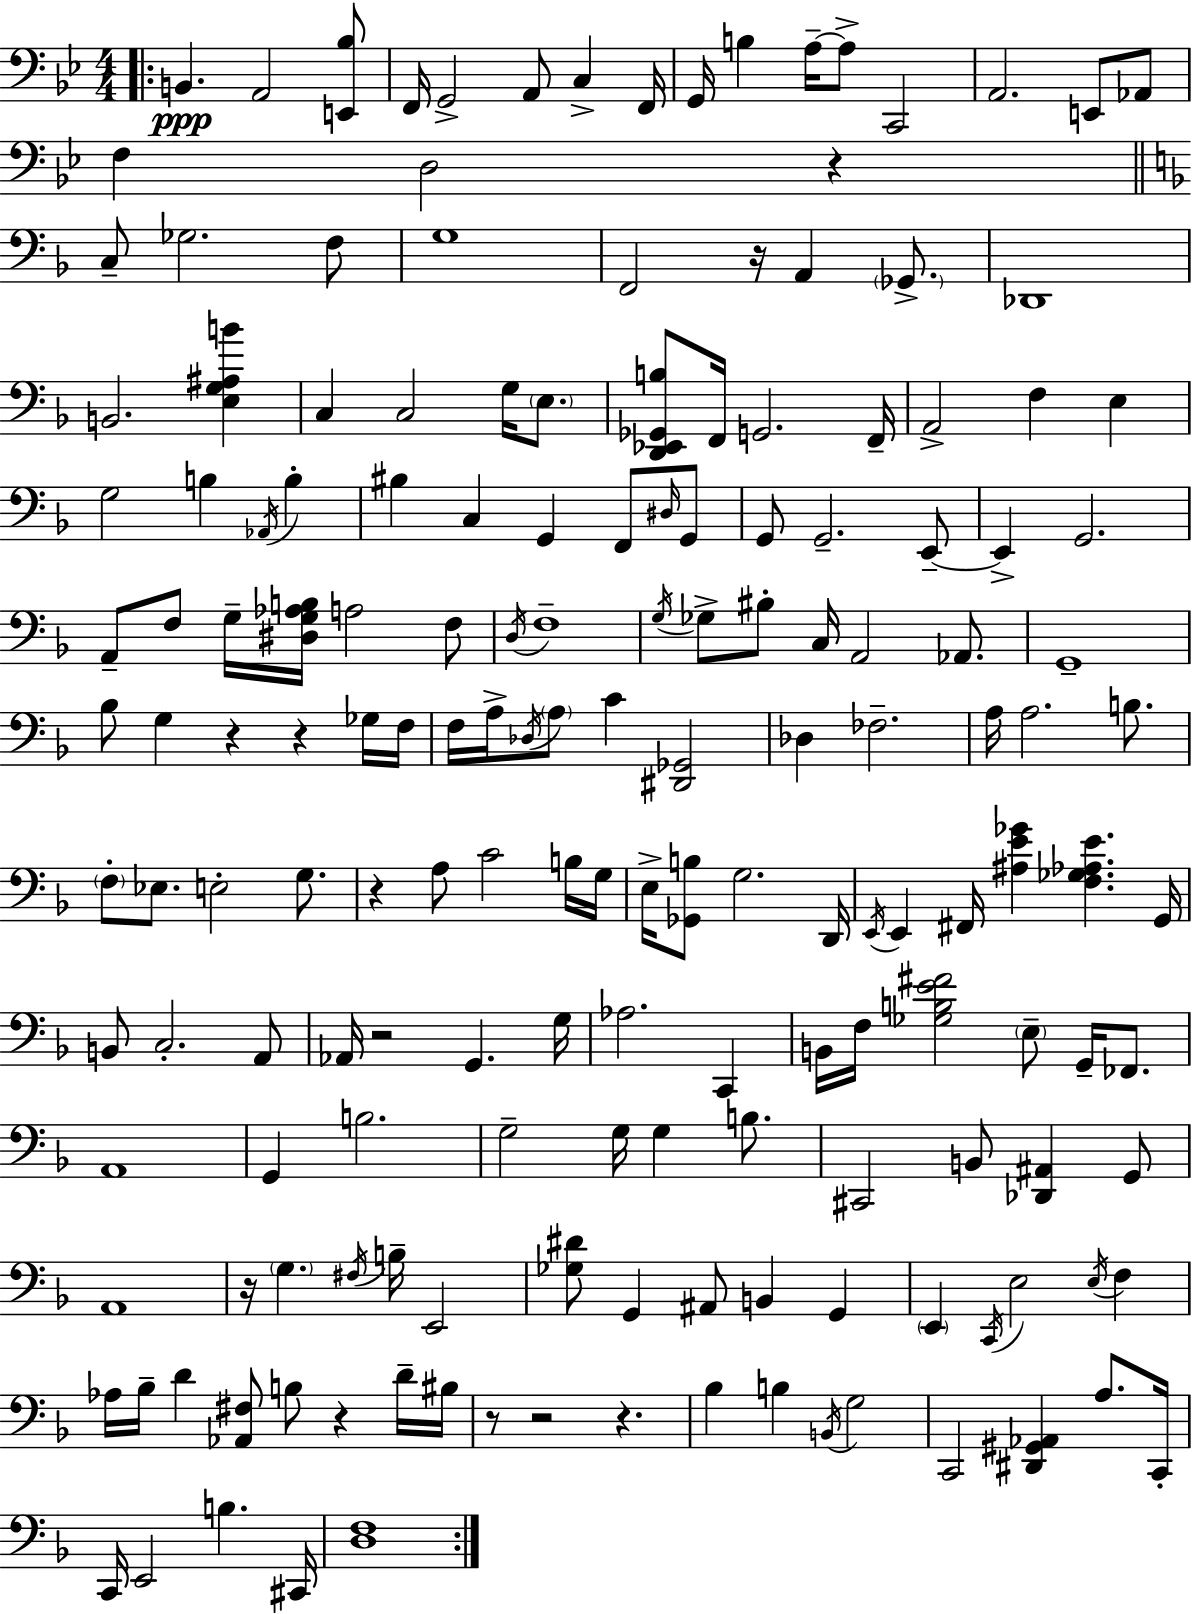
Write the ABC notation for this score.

X:1
T:
M:4/4
L:1/8
K:Bb clef=bass
|: !ppp!=B,,3 A,,4 [=E,,_B,] | F,,/2 !accent!G,,4 A,, !accent!C,2 F,,/2 | G,,/2 =B,2 !tenuto!A,/2- !accent!A, C,,4 | A,,6 =E,, _A,, |
F,2 D,4 z2 ||
K:Dm clef=bass
!tenuto!C, _G,6 F, | G,8 | F,,4 z/2 A,,2 !accent!_G,,3/2 | _D,,8 |
=B,,6 [E,G,^A,=B]2 | C,2 C,4 G,/2 E,3/2 | [D,,_E,,_G,,=B,] F,,/2 =G,,6 !tenuto!F,,/2 | !accent!A,,4 F,2 E,2 |
G,4 =B,2 {/_A,,/2} .=B,2 | ^B,2 C,2 G,,2 F,, {^D,/2} G,, | G,, !tenuto!G,,6 !tenuto!E,,- | !accent!E,,2 G,,6 |
!tenuto!A,, F, !tenuto!G,/2 [^D,G,_A,=B,]/2 =A,4 F, | {/D,/2} !tenuto!F,8 | {/G,/2} !accent!_G, .^B, C,/2 A,,4 _A,,3/2 | !tenuto!G,,8 |
B, G,2 z2 z2 _G,/2 F,/2 | F,/2 !accent!A,/2 {/_D,/2} A, C2 [^D,,_G,,]4 | _D,2 !tenuto!_F,6 | A,/2 A,6 =B,3/2 |
.F, _E,3/2 .=E,4 G,3/2 | z2 A, C4 =B,/2 G,/2 | !accent!E,/2 [_G,,=B,] =G,6 D,,/2 | {/E,,/2} E,,2 ^F,,/2 [^A,E_G]2 [=F,_G,_A,E]3 =G,,/2 |
=B,, .C,6 A,, | _A,,/2 z4 G,,3 G,/2 | _A,6 C,,2 | =B,,/2 F,/2 [_G,=B,E^F]4 !tenuto!E, !tenuto!=G,,/2 _F,,3/2 |
A,,8 | G,,2 =B,6 | !tenuto!G,4 G,/2 G,2 =B,3/2 | ^C,,4 =B,, [_D,,^A,,]2 G,, |
A,,8 | z/2 G,3 {/^F,/2} !tenuto!=B,/2 E,,4 | [_G,^D] =G,,2 ^A,, =B,,2 =G,,2 | E,,2 {/C,,/2} E,4 {/E,/2} F,2 |
_A,/2 !tenuto!B,/2 D2 [_A,,^F,] =B, z2 !tenuto!D/2 ^B,/2 | z z4 z3 | B,2 =B,2 {/=B,,/2} G,4 | C,,4 [^D,,^G,,_A,,]2 =A,3/2 .C,,/2 |
C,,/2 E,,4 =B,3 ^C,,/2 | [D,F,]8 :|